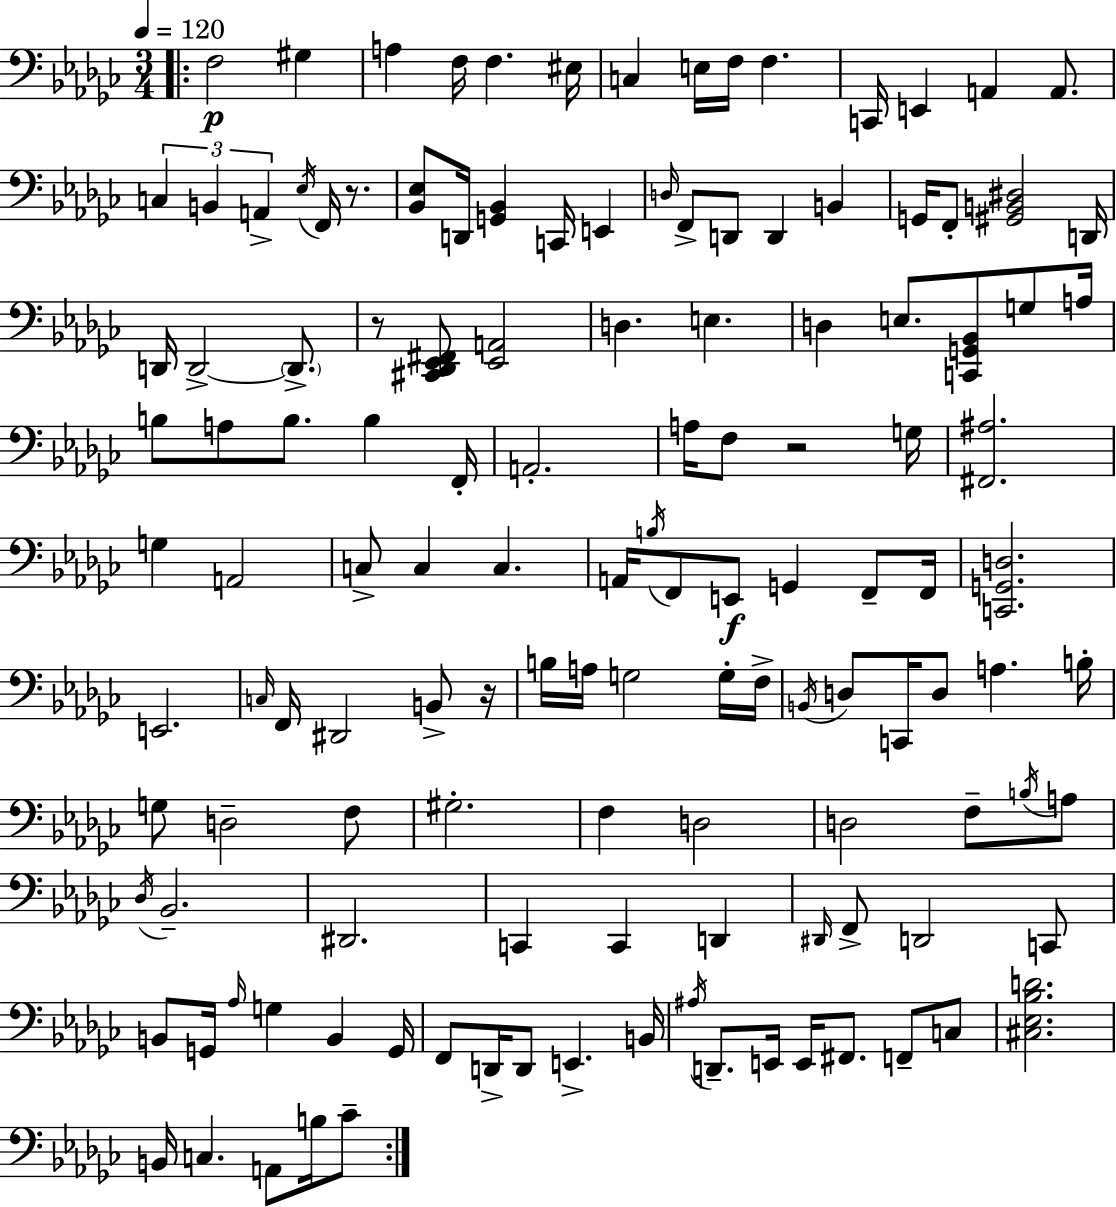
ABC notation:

X:1
T:
M:3/4
L:1/8
Q:1/4=120
K:Ebm clef=bass
|: !p!F,4 ^G,2 | =A,2 F,/2 F,3 ^E,/2 | =C,2 =E,/2 F,/2 F,3 | =C,,/2 =E,,2 =A,,2 =A,,3/2 |
(3=C,2 =B,,2 !accent!=A,,2 {/E,/2} F,,/2 z3/2 | [B,,E,] =D,,/2 [=G,,B,,]2 =C,,/2 =E,,2 | {=D,/2} !accent!F,, =D,, =D,,2 =B,,2 | =G,,/2 .F,, [^G,,=B,,^D,]4 =D,,/2 |
=D,,/2 !accent!=D,,4- !accent!=D,,3/2 | z [^C,,D,,E,,^F,,] [E,,=A,,]4 | =D,3 =E,3 | =D,2 =E,3/2 [=C,,=G,,B,,] =G, =A,/2 |
=B, =A, =B,3/2 =B,2 .F,,/2 | .=A,,6 | =A,/2 F, z4 =G,/2 | [^F,,^A,]6 |
=G,2 =A,,4 | !accent!=C, =C,2 =C,3 | =A,,/2 {/=B,/2} F,, !f!=E,, =G,,2 !tenuto!F,, F,,/2 | [=C,,=G,,=D,]6 |
=E,,6 | {=C,/2} F,,/2 ^D,,4 !accent!=B,, z/2 | =B,/2 =A,/2 =G,4 .=G,/2 !accent!F,/2 | {/=B,,/2} =D, =C,,/2 =D, =A,3 .=B,/2 |
=G, !tenuto!=D,4 F, | .^G,6 | F,2 =D,4 | =D,4 !tenuto!F, {/=B,/2} =A, |
{/D,/2} !tenuto!B,,6 | ^D,,6 | =C,,2 =C,,2 =D,,2 | {^D,,/2} !accent!F,, =D,,4 =C,, |
=B,, =G,,/2 {A,/2} =G,2 =B,,2 =G,,/2 | F,, !accent!=D,,/2 =D,, !accent!=E,,3 =B,,/2 | {/^A,/2} !tenuto!=D,,3/2 =E,,/2 =E,,/2 ^F,,3/2 !tenuto!=F,, =C, | [^C,E,B,=D]6 |
=B,,/2 =C,3 =A,, =B,/2 !tenuto!_C :|